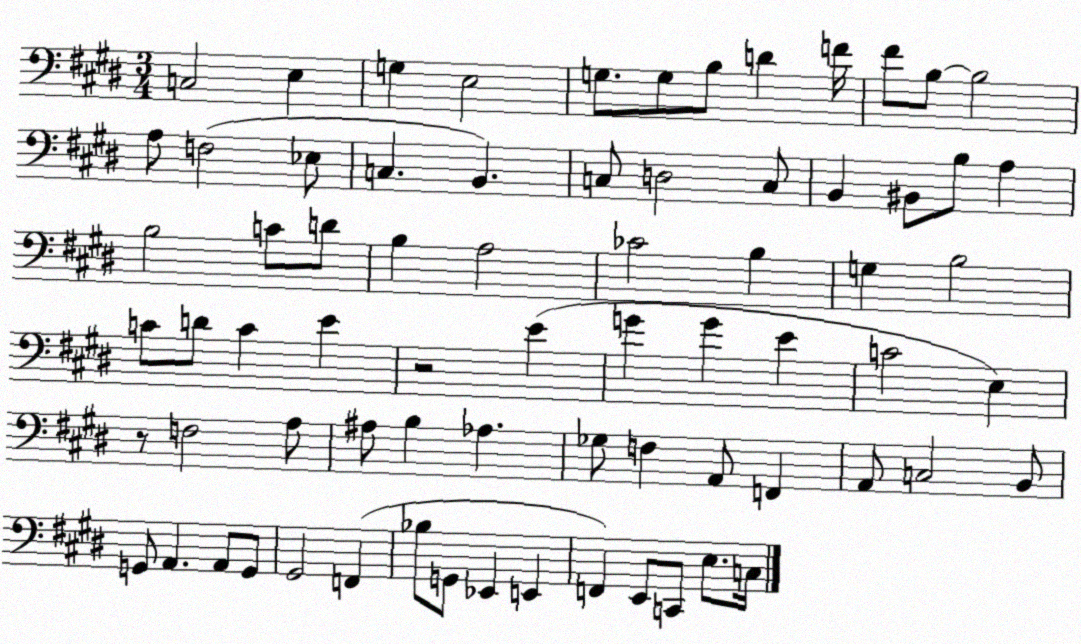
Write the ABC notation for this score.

X:1
T:
M:3/4
L:1/8
K:E clef=bass
=C,4 E,2 | =G,2 E,4 | =G,3/2 =G, B, =D2 =F/2 | F B,- B,4 |
A, (=F,4 _E, | =C,3 B,,3) | =C, =D,4 =C, | B,,2 ^B,, =B, A,2 |
B,4 =C =D | B,2 A,4 | _C4 B,2 | =G,2 B,4 |
=C =D =C2 E2 | z4 (E2 | =G2 =G2 E2 | =C4 E,2) |
z =F,4 A, | ^A, B,2 _A,3 | _G, =F,2 A,, =F,,2 | A,, =C,4 B,, |
=G,, A,,3 A,, =G,, | G,,4 (=F,,2 | _B, =G,, _E,,2 =E,,2 | =F,,2) E,, =C,, E,3/2 =C,/2 |]